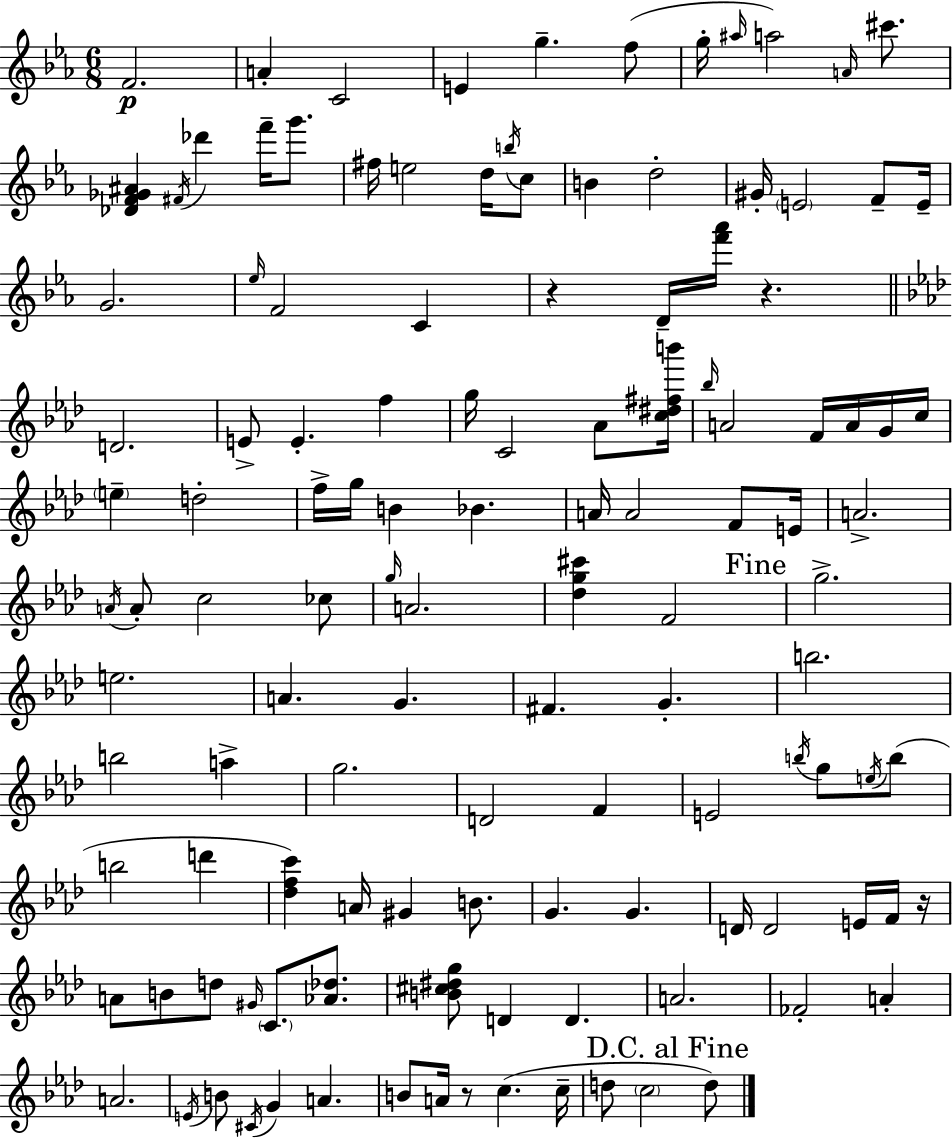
F4/h. A4/q C4/h E4/q G5/q. F5/e G5/s {A#5/s} A5/h {A4/s} C#6/e. [Db4,F4,Gb4,A#4]/q {F#4/s} Db6/q F6/s G6/e. F#5/s E5/h D5/s {B5/s} C5/e B4/q D5/h G#4/s E4/h F4/e E4/s G4/h. {Eb5/s} F4/h C4/q R/q D4/s [F6,Ab6]/s R/q. D4/h. E4/e E4/q. F5/q G5/s C4/h Ab4/e [C5,D#5,F#5,B6]/s {Bb5/s} A4/h F4/s A4/s G4/s C5/s E5/q D5/h F5/s G5/s B4/q Bb4/q. A4/s A4/h F4/e E4/s A4/h. {A4/s} A4/e C5/h Cb5/e {G5/s} A4/h. [Db5,G5,C#6]/q F4/h G5/h. E5/h. A4/q. G4/q. F#4/q. G4/q. B5/h. B5/h A5/q G5/h. D4/h F4/q E4/h {B5/s} G5/e {E5/s} B5/e B5/h D6/q [Db5,F5,C6]/q A4/s G#4/q B4/e. G4/q. G4/q. D4/s D4/h E4/s F4/s R/s A4/e B4/e D5/e {G#4/s} C4/e. [Ab4,Db5]/e. [B4,C#5,D#5,G5]/e D4/q D4/q. A4/h. Fb4/h A4/q A4/h. {E4/s} B4/e {C#4/s} G4/q A4/q. B4/e A4/s R/e C5/q. C5/s D5/e C5/h D5/e